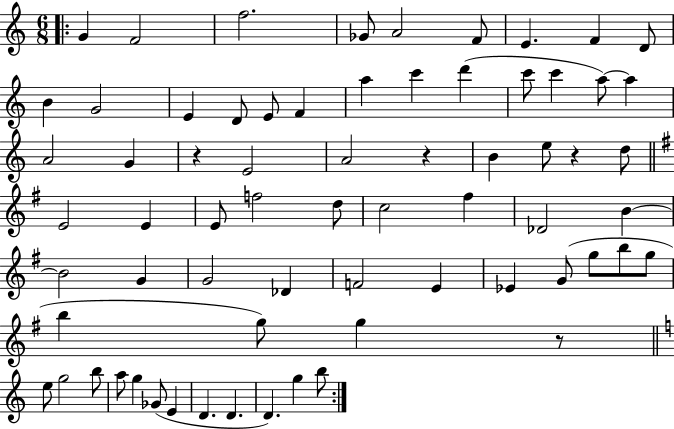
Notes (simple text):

G4/q F4/h F5/h. Gb4/e A4/h F4/e E4/q. F4/q D4/e B4/q G4/h E4/q D4/e E4/e F4/q A5/q C6/q D6/q C6/e C6/q A5/e A5/q A4/h G4/q R/q E4/h A4/h R/q B4/q E5/e R/q D5/e E4/h E4/q E4/e F5/h D5/e C5/h F#5/q Db4/h B4/q B4/h G4/q G4/h Db4/q F4/h E4/q Eb4/q G4/e G5/e B5/e G5/e B5/q G5/e G5/q R/e E5/e G5/h B5/e A5/e G5/q Gb4/e E4/q D4/q. D4/q. D4/q. G5/q B5/e